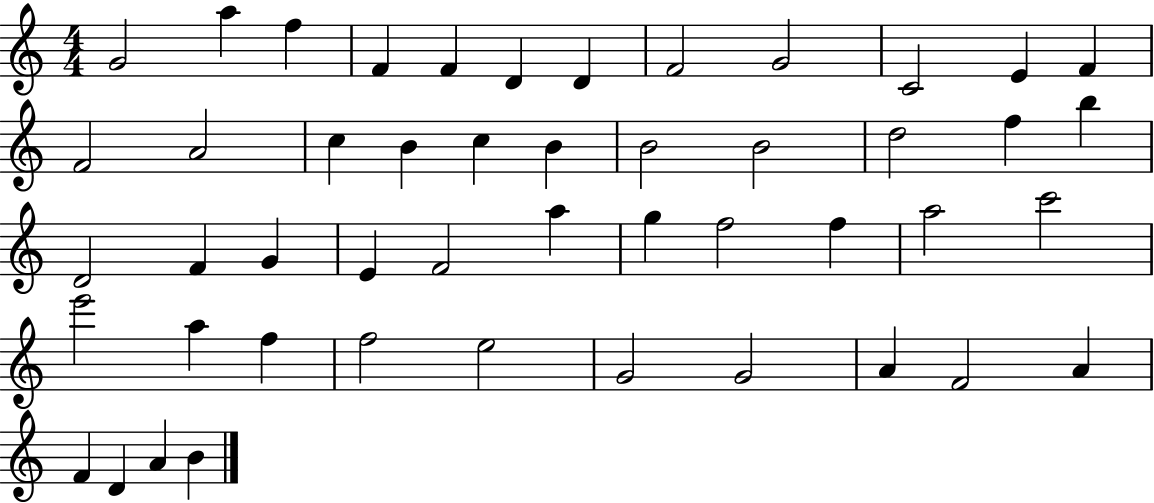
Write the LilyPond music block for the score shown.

{
  \clef treble
  \numericTimeSignature
  \time 4/4
  \key c \major
  g'2 a''4 f''4 | f'4 f'4 d'4 d'4 | f'2 g'2 | c'2 e'4 f'4 | \break f'2 a'2 | c''4 b'4 c''4 b'4 | b'2 b'2 | d''2 f''4 b''4 | \break d'2 f'4 g'4 | e'4 f'2 a''4 | g''4 f''2 f''4 | a''2 c'''2 | \break e'''2 a''4 f''4 | f''2 e''2 | g'2 g'2 | a'4 f'2 a'4 | \break f'4 d'4 a'4 b'4 | \bar "|."
}